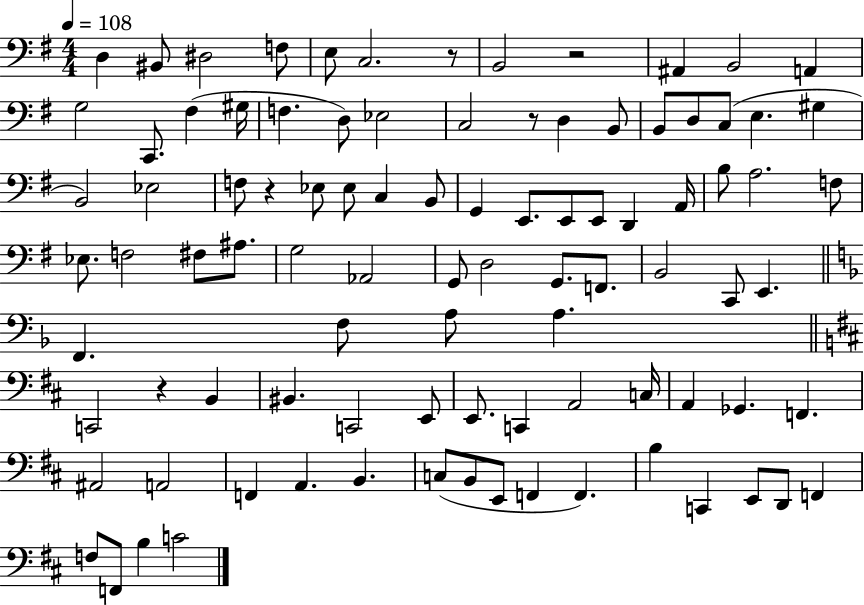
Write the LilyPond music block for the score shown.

{
  \clef bass
  \numericTimeSignature
  \time 4/4
  \key g \major
  \tempo 4 = 108
  d4 bis,8 dis2 f8 | e8 c2. r8 | b,2 r2 | ais,4 b,2 a,4 | \break g2 c,8. fis4( gis16 | f4. d8) ees2 | c2 r8 d4 b,8 | b,8 d8 c8( e4. gis4 | \break b,2) ees2 | f8 r4 ees8 ees8 c4 b,8 | g,4 e,8. e,8 e,8 d,4 a,16 | b8 a2. f8 | \break ees8. f2 fis8 ais8. | g2 aes,2 | g,8 d2 g,8. f,8. | b,2 c,8 e,4. | \break \bar "||" \break \key f \major f,4. f8 a8 a4. | \bar "||" \break \key d \major c,2 r4 b,4 | bis,4. c,2 e,8 | e,8. c,4 a,2 c16 | a,4 ges,4. f,4. | \break ais,2 a,2 | f,4 a,4. b,4. | c8( b,8 e,8 f,4 f,4.) | b4 c,4 e,8 d,8 f,4 | \break f8 f,8 b4 c'2 | \bar "|."
}